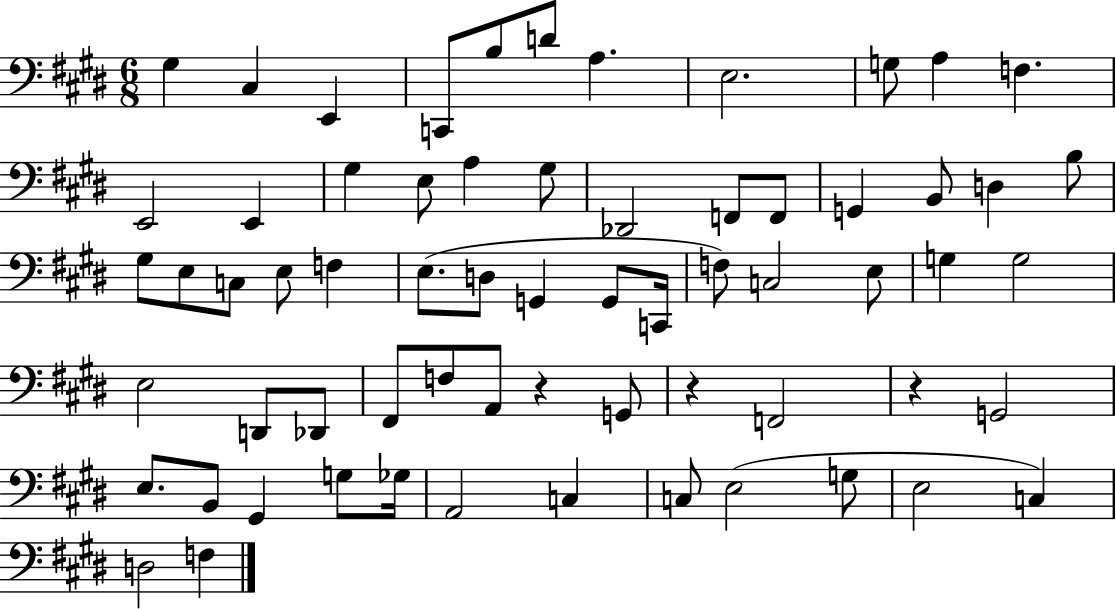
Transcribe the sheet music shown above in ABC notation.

X:1
T:
M:6/8
L:1/8
K:E clef=bass
G,2 C,2 E,,2 | =C,, B, =D A,3 | E,6 | =G, A,2 =F,3 |
E,,4 E,,2 | G,2 E, A,2 G, | _D,,4 =F,, =F,, | =G,,2 B,, =D,2 B, |
G, E, =C, E, =F,2 | (E,3/2 =D, =G,,2 =G,, =C,,/2 | =F,) =C,4 E, | =G,2 =G,4 |
E,4 =D,, _D,, | F,, =F, A,, z2 =G,, | z2 =F,,4 | z2 =G,,4 |
E,3/2 B,, G,,2 =G, _G,/2 | A,,4 =C,2 | =C, (E,4 =G, | E,4 =C,2) |
=D,4 =F,2 |]